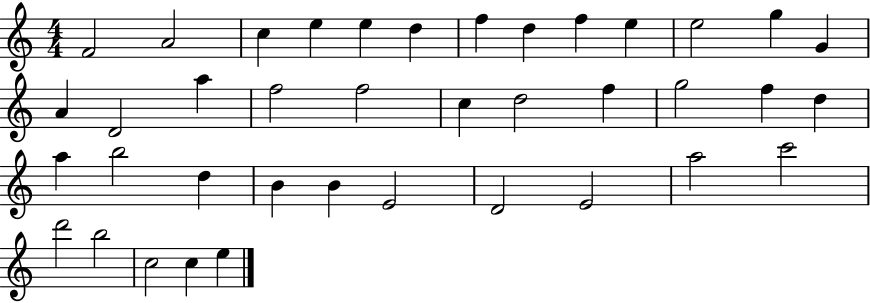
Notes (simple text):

F4/h A4/h C5/q E5/q E5/q D5/q F5/q D5/q F5/q E5/q E5/h G5/q G4/q A4/q D4/h A5/q F5/h F5/h C5/q D5/h F5/q G5/h F5/q D5/q A5/q B5/h D5/q B4/q B4/q E4/h D4/h E4/h A5/h C6/h D6/h B5/h C5/h C5/q E5/q